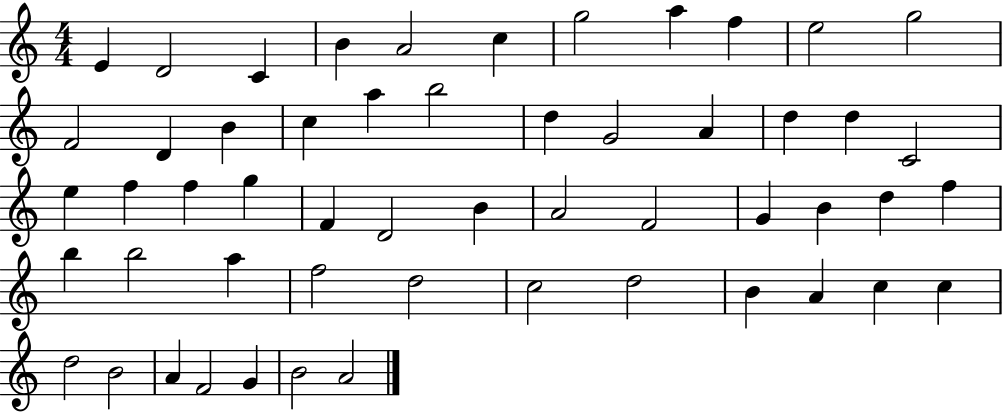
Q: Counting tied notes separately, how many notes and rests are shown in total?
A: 54